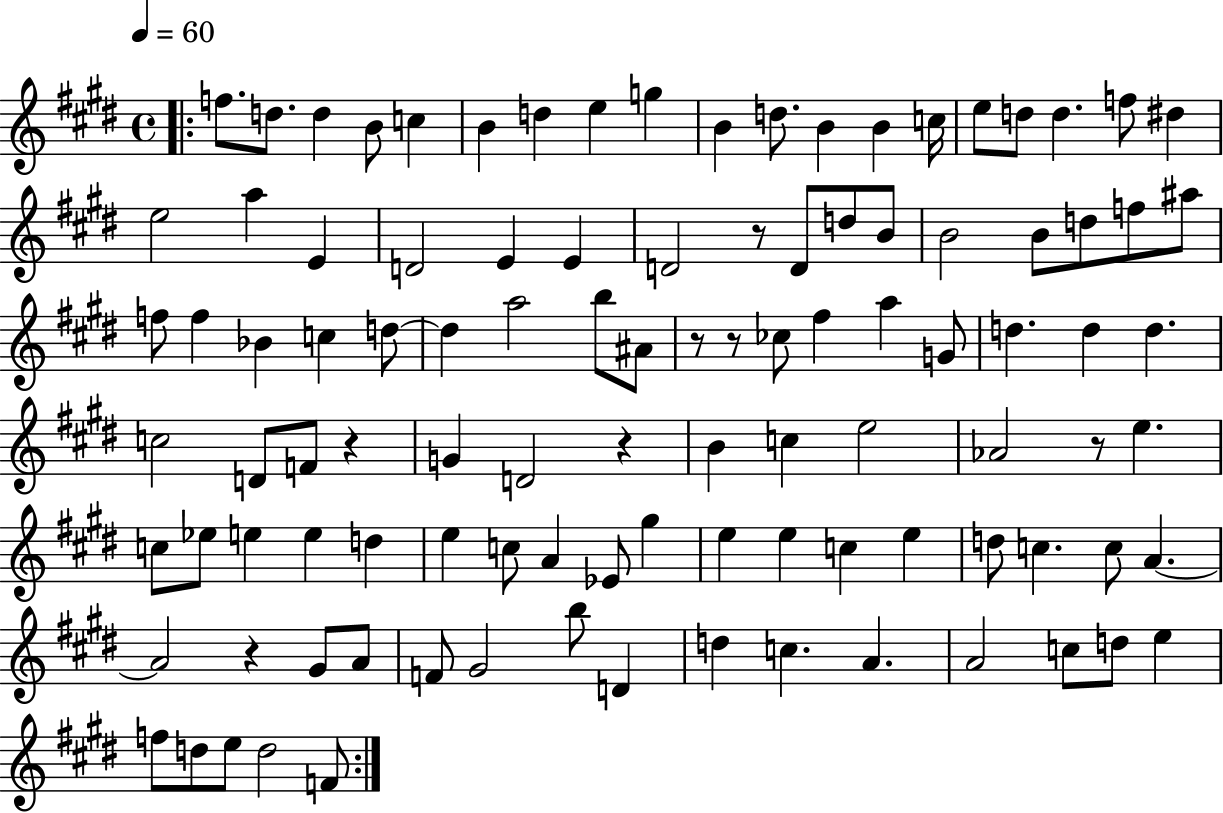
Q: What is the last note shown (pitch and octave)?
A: F4